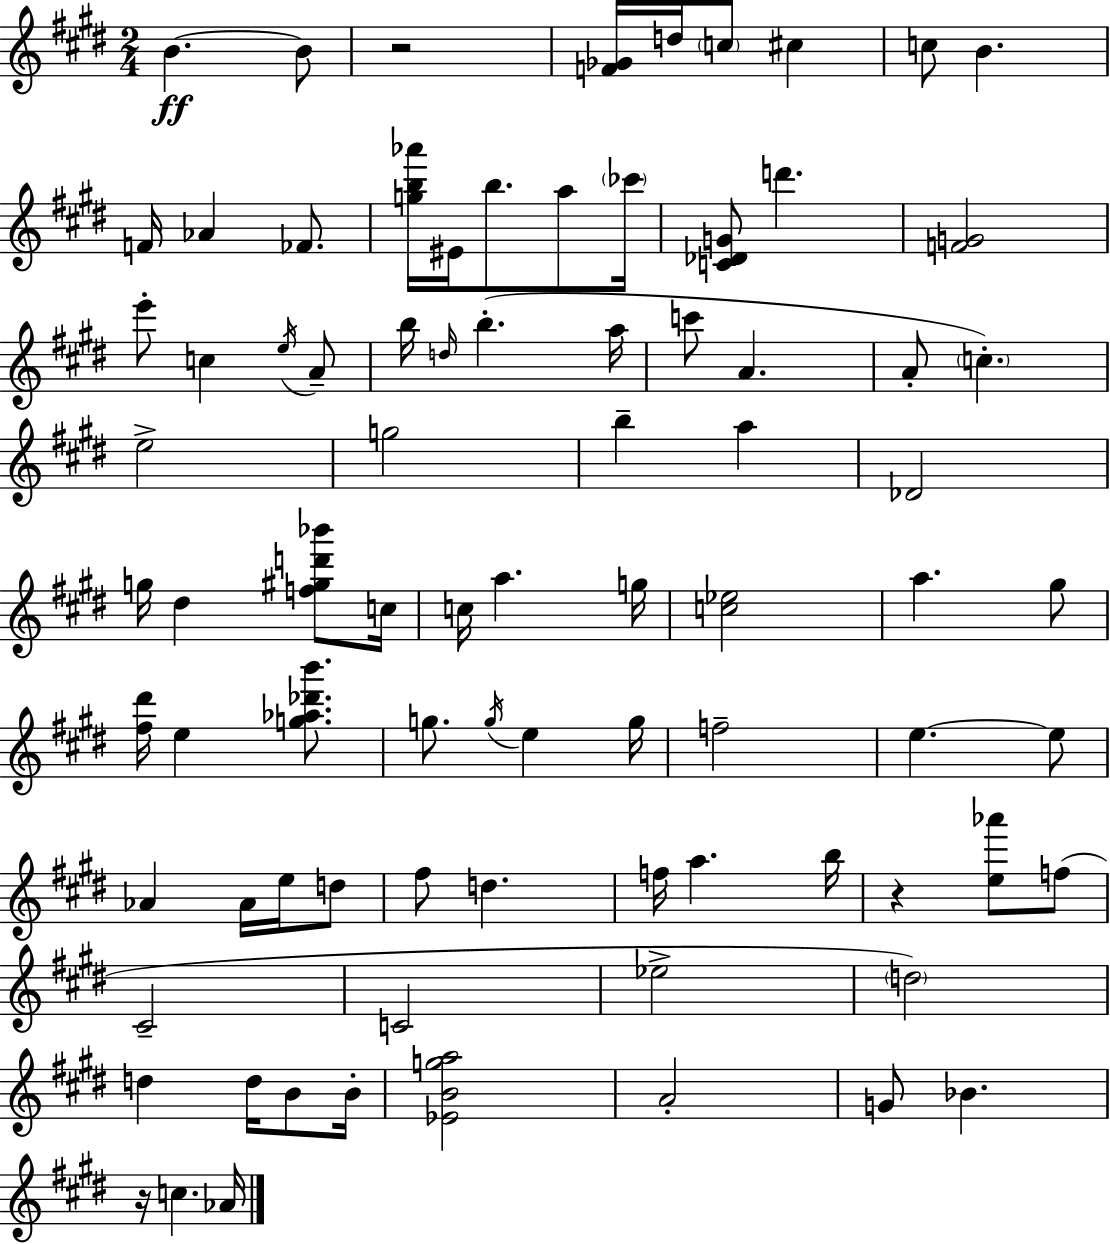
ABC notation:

X:1
T:
M:2/4
L:1/8
K:E
!ff!B3- B | z4 | [=F_G]/2 =d/2 =c ^c2 | =c B3 |
=F/2 _A2 _F3/2 | [=gb_a']/2 ^E/2 b3/2 =a _c'/2 | [=C_D=G] =d'3 | [=F=G]4 |
.e' =c2 {/e/2} !tenuto!A | b/2 {=d/2} (.b3 a/2 | =c' A3 | .A .=c3) |
!accent!e4 | =g4 | !tenuto!b2 a2 | _D4 |
=g/2 d2 [=f^g=d'_b'] =c/2 | =c/2 a3 =g/2 | [=c_e]4 | a3 g |
[fd']/2 e2 [=g_a_d'b']3/2 | =g3/2 {/=g/2} e2 =g/2 | !tenuto!=f4 | e3- e |
_A2 _A/2 e/2 =d | f =d3 | =f/2 a3 b/2 | z2 [e_a'] (=f |
!tenuto!C4 | =C4 | !accent!_e4 | =d4) |
=d2 =d/2 B .B/2 | [_EB=ga]4 | .A4 | =G _B3 |
z/2 =c3 _A/2 |]